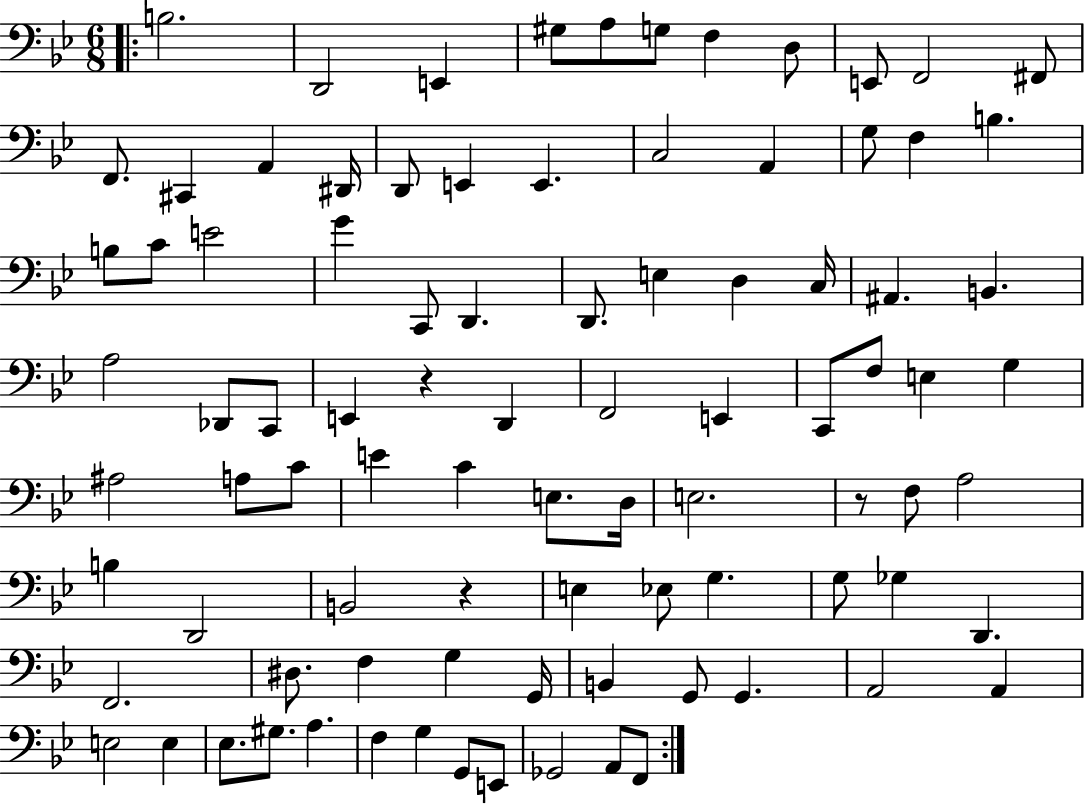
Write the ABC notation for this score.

X:1
T:
M:6/8
L:1/8
K:Bb clef=bass
|: =B,6 | D,,4 =E,,2 | ^G, A, =G, F,2 D, | =E,, F,,4 ^F,, |
F,,3/2 ^C,,2 A,,2 ^D,,/2 | D,, =E,,2 =E,,3 | C,4 A,,2 | G, F,2 =B,3 |
=B, C =E4 | G2 C,, D,,3 | D,,3/2 =E,2 D,2 C,/2 | ^A,,3 =B,,3 |
A,4 _D,, C,, | =E,,2 z2 D,,2 | F,,4 =E,,2 | C,, F, =E,2 G,2 |
^A,4 =A, C | =E2 C2 =E,3/2 D,/2 | =E,6 | z F, A,4 |
=B,2 D,,4 | =B,,4 z2 | =E,2 _E, G,3 | G, _G,2 D,,3 |
F,,6 | ^D,3/2 F,2 G,2 G,,/2 | =B,,2 G,, G,,3 | A,,4 A,,2 |
=E,4 =E,2 | E,3/2 ^G,3/2 A,3 | F,2 G,2 G,, =E,, | _G,,4 A,, F,, :|